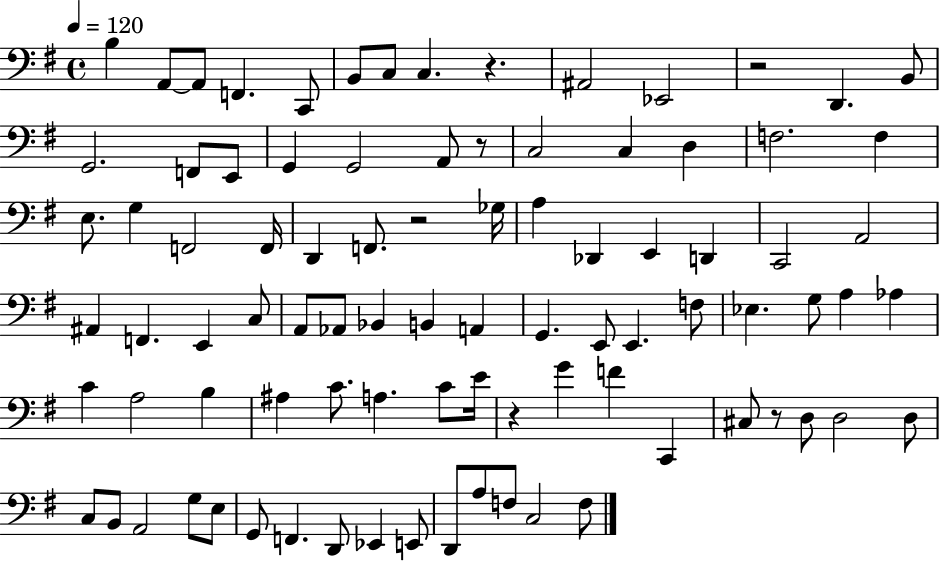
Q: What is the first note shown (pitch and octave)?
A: B3